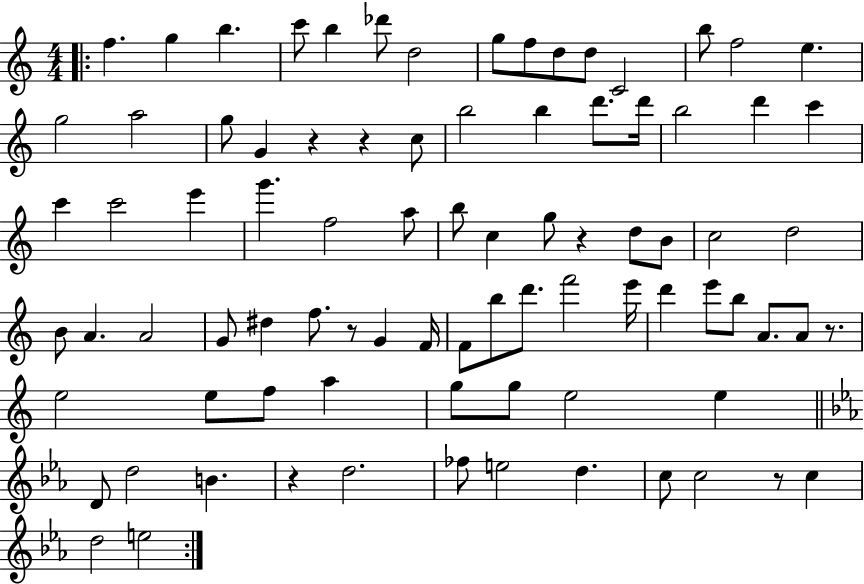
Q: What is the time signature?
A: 4/4